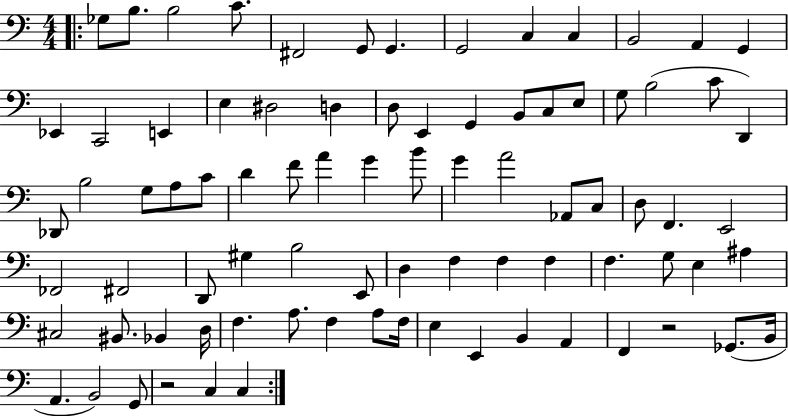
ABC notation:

X:1
T:
M:4/4
L:1/8
K:C clef=bass
|: _G, B,3/2 B,4 C3/2 | ^F,,4 G,, G,,3 | G,,4 C,2 C,2 | B,,4 A,,2 G,,2 |
_E,,2 C,,4 =E,,2 | E,2 ^D,4 =D,2 | D, E,,2 G,,2 B,, C, E, | G, (B,4 C D,,2) |
_D,, B,4 G, A, C | D2 F A2 G2 B | G2 A4 _A,, C, | D, F,,3 E,,4 |
_F,,4 ^F,,4 | D,, ^G,2 B,4 E,, | D,2 F,2 F,2 F,2 | F,3 G, E,2 ^A,2 |
^C,4 ^B,,3/2 _B,,2 D,/2 | F,3 A,3/2 F,2 A, F,/2 | E,2 E,,2 B,,2 A,,2 | F,,2 z4 (_G,,3/2 B,,/2 |
A,,3 B,,4) G,, | z4 C,2 C,2 :|